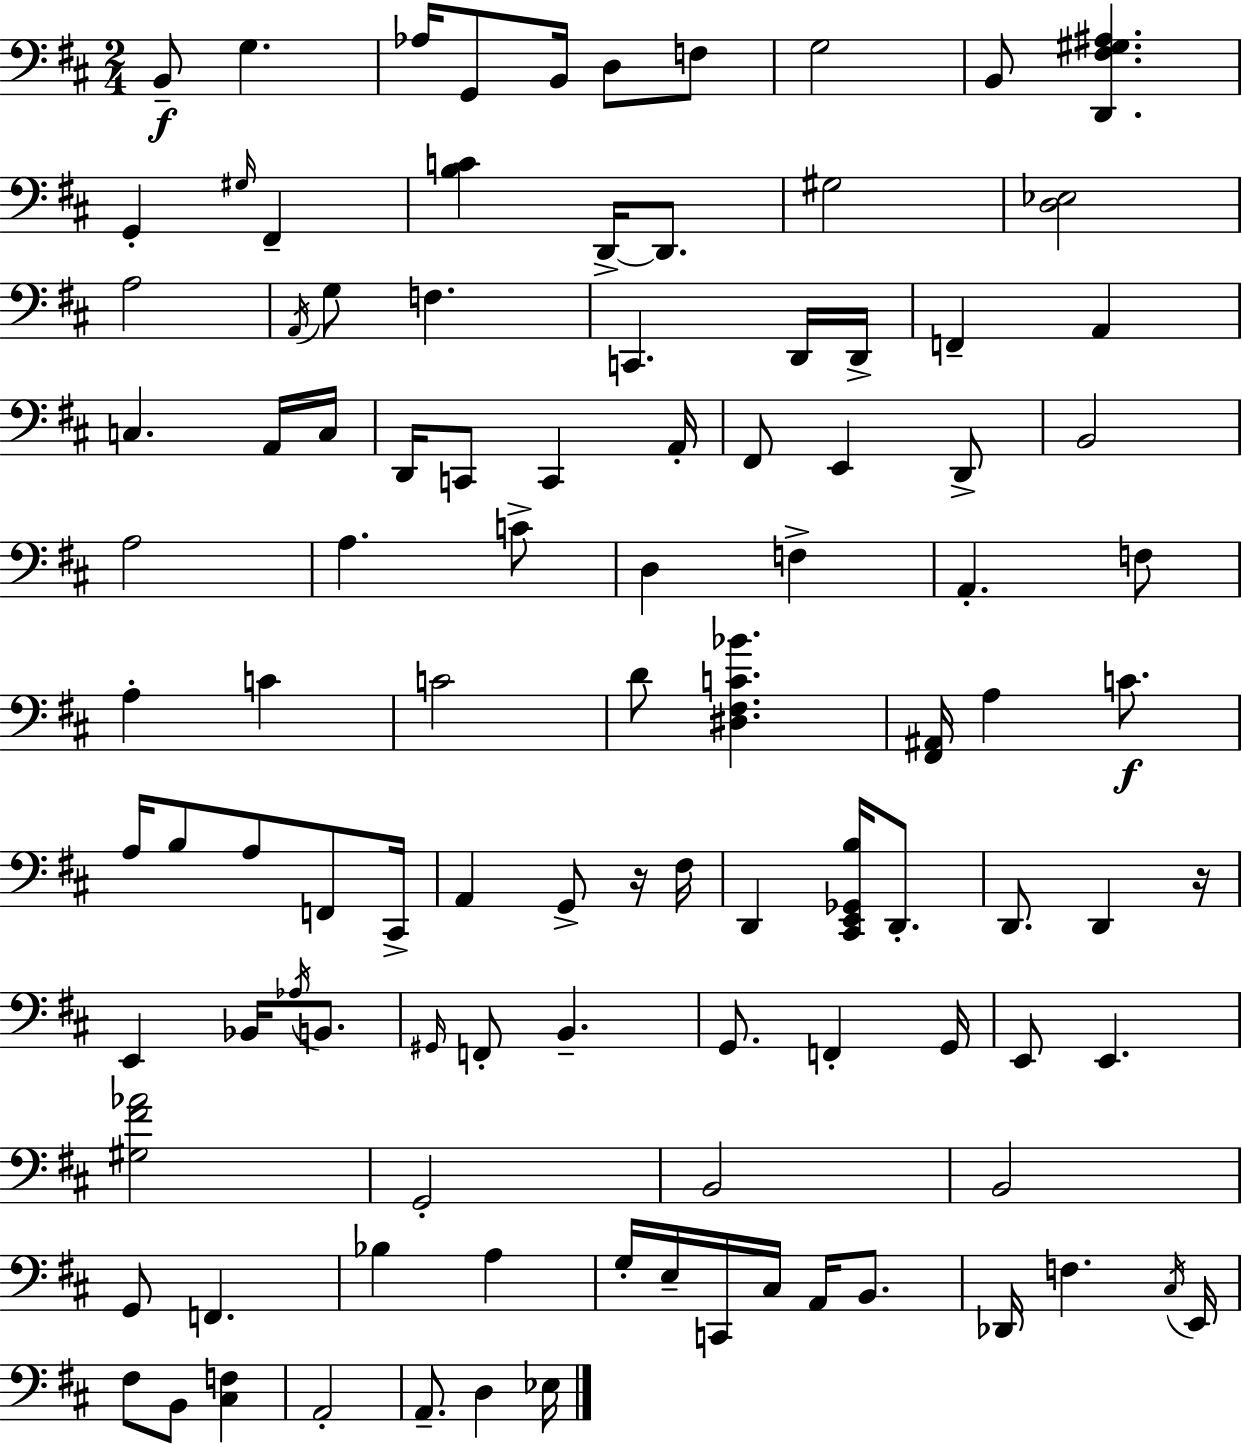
B2/e G3/q. Ab3/s G2/e B2/s D3/e F3/e G3/h B2/e [D2,F#3,G#3,A#3]/q. G2/q {G#3/s} F#2/q [B3,C4]/q D2/s D2/e. G#3/h [D3,Eb3]/h A3/h {A2/s} G3/e F3/q. C2/q. D2/s D2/s F2/q A2/q C3/q. A2/s C3/s D2/s C2/e C2/q A2/s F#2/e E2/q D2/e B2/h A3/h A3/q. C4/e D3/q F3/q A2/q. F3/e A3/q C4/q C4/h D4/e [D#3,F#3,C4,Bb4]/q. [F#2,A#2]/s A3/q C4/e. A3/s B3/e A3/e F2/e C#2/s A2/q G2/e R/s F#3/s D2/q [C#2,E2,Gb2,B3]/s D2/e. D2/e. D2/q R/s E2/q Bb2/s {Ab3/s} B2/e. {G#2/s} F2/e B2/q. G2/e. F2/q G2/s E2/e E2/q. [G#3,F#4,Ab4]/h G2/h B2/h B2/h G2/e F2/q. Bb3/q A3/q G3/s E3/s C2/s C#3/s A2/s B2/e. Db2/s F3/q. {C#3/s} E2/s F#3/e B2/e [C#3,F3]/q A2/h A2/e. D3/q Eb3/s